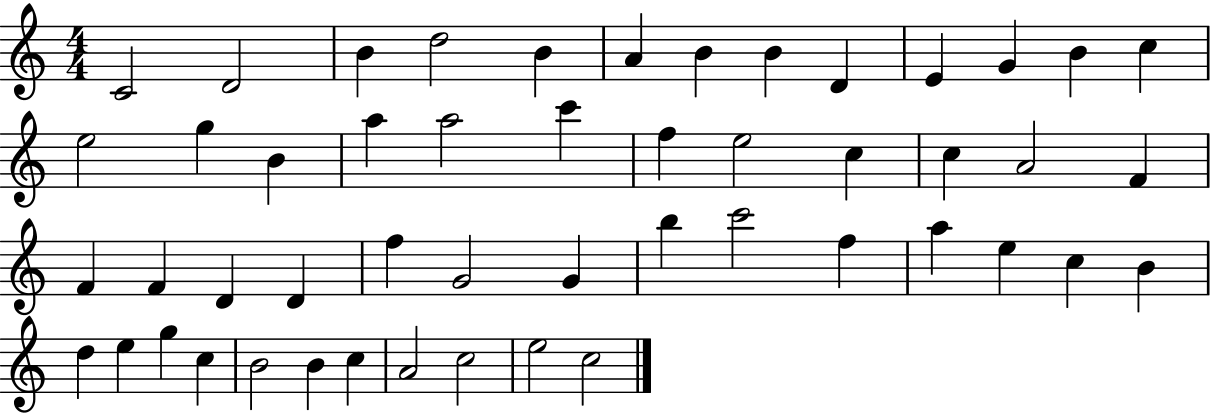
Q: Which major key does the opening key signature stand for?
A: C major